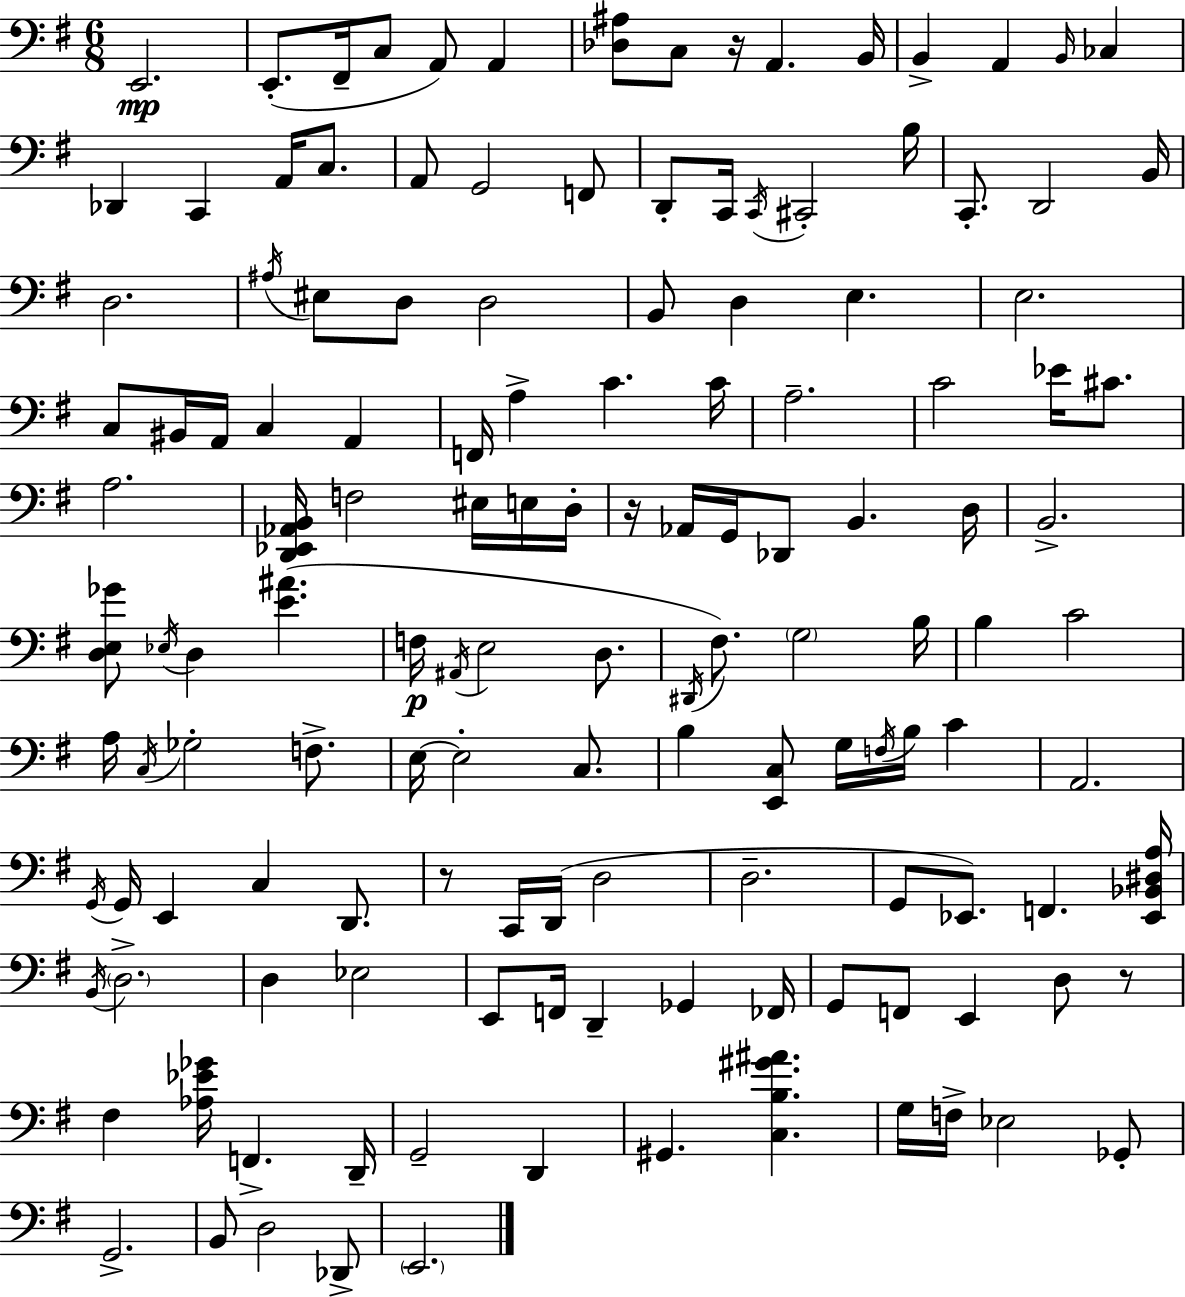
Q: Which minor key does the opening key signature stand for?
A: E minor